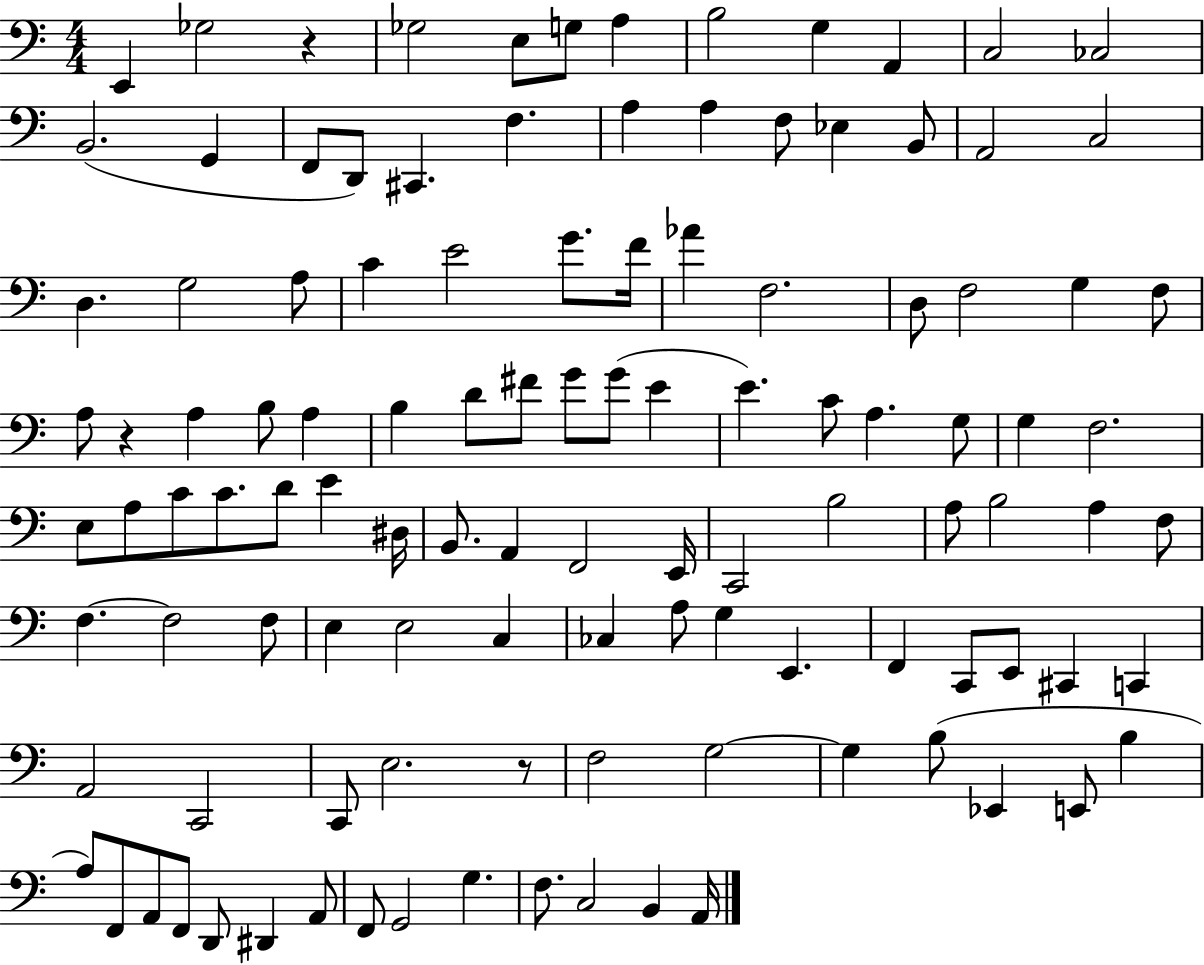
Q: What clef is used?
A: bass